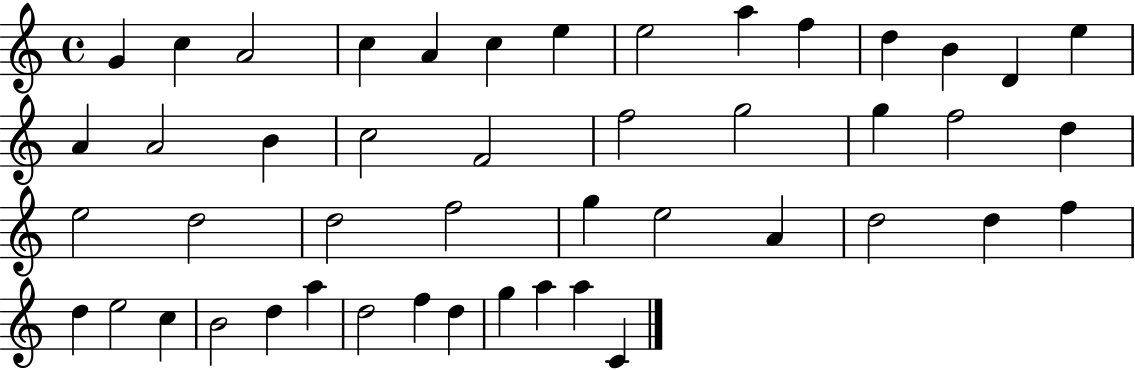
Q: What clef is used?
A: treble